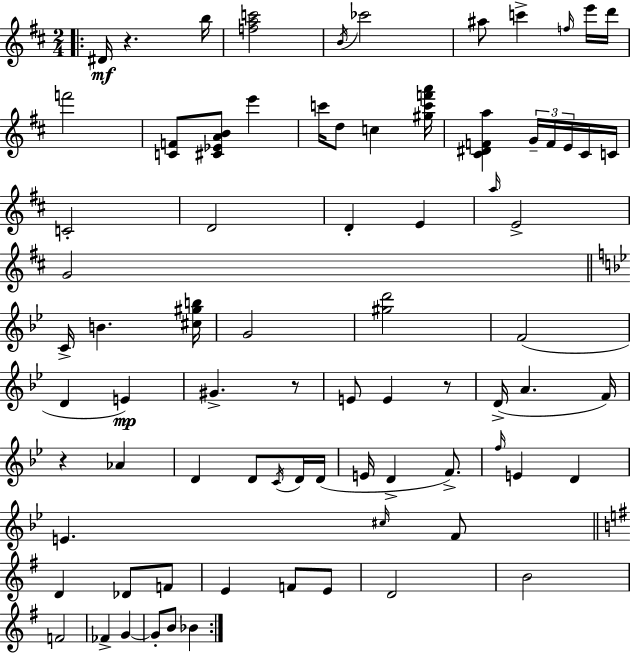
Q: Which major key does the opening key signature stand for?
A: D major